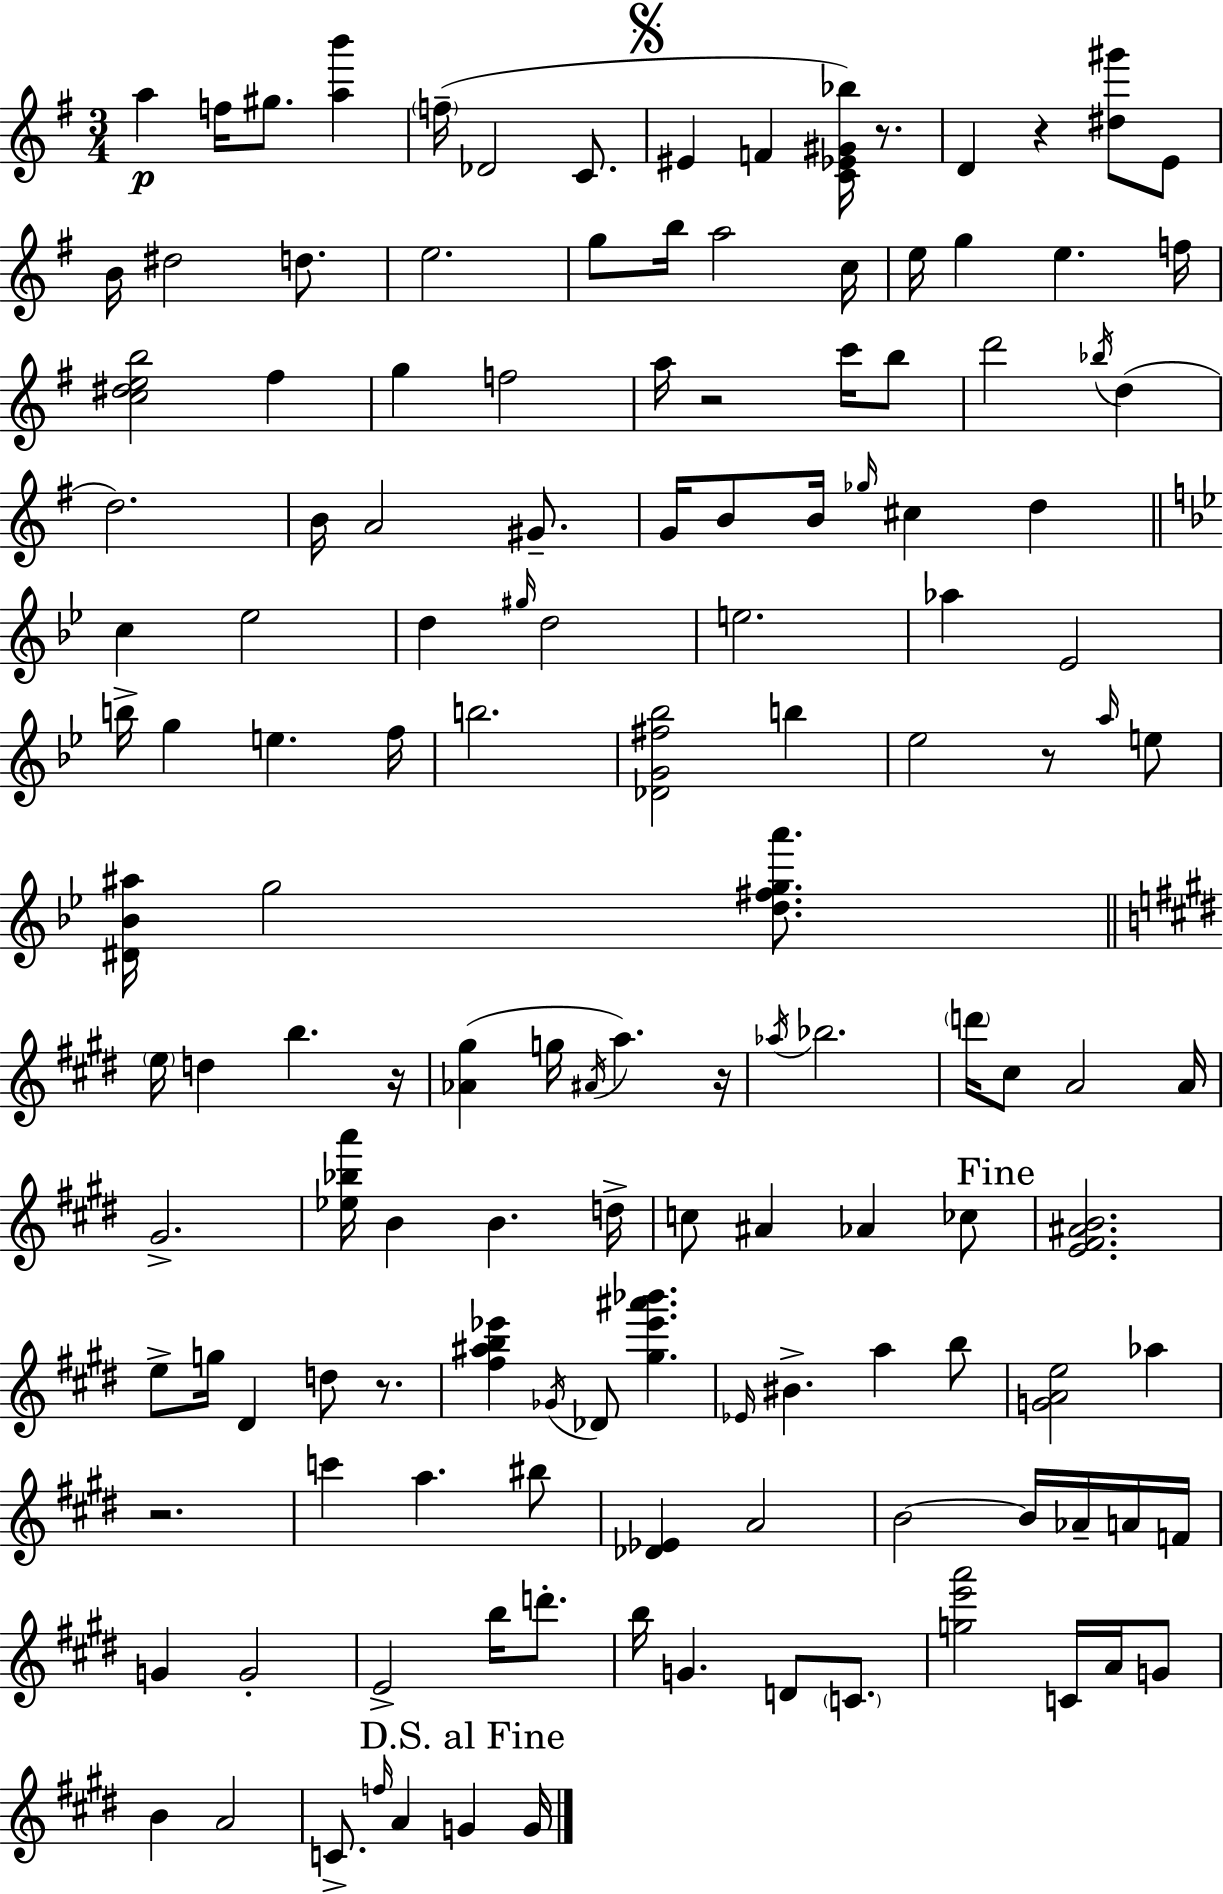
{
  \clef treble
  \numericTimeSignature
  \time 3/4
  \key g \major
  a''4\p f''16 gis''8. <a'' b'''>4 | \parenthesize f''16--( des'2 c'8. | \mark \markup { \musicglyph "scripts.segno" } eis'4 f'4 <c' ees' gis' bes''>16) r8. | d'4 r4 <dis'' gis'''>8 e'8 | \break b'16 dis''2 d''8. | e''2. | g''8 b''16 a''2 c''16 | e''16 g''4 e''4. f''16 | \break <c'' dis'' e'' b''>2 fis''4 | g''4 f''2 | a''16 r2 c'''16 b''8 | d'''2 \acciaccatura { bes''16 }( d''4 | \break d''2.) | b'16 a'2 gis'8.-- | g'16 b'8 b'16 \grace { ges''16 } cis''4 d''4 | \bar "||" \break \key g \minor c''4 ees''2 | d''4 \grace { gis''16 } d''2 | e''2. | aes''4 ees'2 | \break b''16-> g''4 e''4. f''16 | b''2. | <des' g' fis'' bes''>2 b''4 | ees''2 r8 \grace { a''16 } e''8 | \break <dis' bes' ais''>16 g''2 <d'' fis'' g'' a'''>8. | \bar "||" \break \key e \major \parenthesize e''16 d''4 b''4. r16 | <aes' gis''>4( g''16 \acciaccatura { ais'16 } a''4.) r16 | \acciaccatura { aes''16 } bes''2. | \parenthesize d'''16 cis''8 a'2 a'16 | \break gis'2.-> | <ees'' bes'' a'''>16 b'4 b'4. d''16-> | c''8 ais'4 aes'4 ces''8 | \once \override Score.RehearsalMark.break-visibility = #begin-of-line-invisible \once \override Score.RehearsalMark.self-alignment-X = #RIGHT \mark "Fine" <e' fis' ais' b'>2. | \break e''8-> g''16 dis'4 d''8 r8. | <fis'' ais'' b'' ees'''>4 \acciaccatura { ges'16 } des'8 <gis'' ees''' ais''' bes'''>4. | \grace { ees'16 } bis'4.-> a''4 b''8 | <g' a' e''>2 aes''4 | \break r2. | c'''4 a''4. bis''8 | <des' ees'>4 a'2 | b'2~ b'16 aes'16-- a'16 f'16 | \break g'4 g'2-. | e'2-> b''16 d'''8.-. | b''16 g'4. d'8 \parenthesize c'8. | <g'' e''' a'''>2 c'16 a'16 g'8 | \break b'4 a'2 | c'8.-> \grace { f''16 } a'4 g'4 g'16 | \once \override Score.RehearsalMark.break-visibility = #begin-of-line-invisible \once \override Score.RehearsalMark.self-alignment-X = #RIGHT \mark "D.S. al Fine" \bar "|."
}